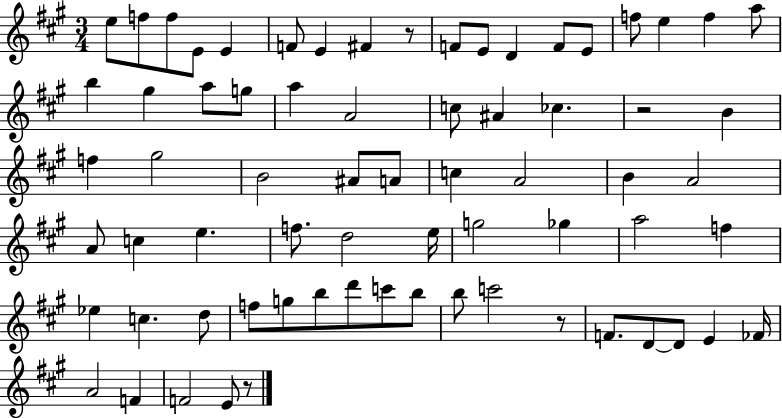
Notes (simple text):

E5/e F5/e F5/e E4/e E4/q F4/e E4/q F#4/q R/e F4/e E4/e D4/q F4/e E4/e F5/e E5/q F5/q A5/e B5/q G#5/q A5/e G5/e A5/q A4/h C5/e A#4/q Cb5/q. R/h B4/q F5/q G#5/h B4/h A#4/e A4/e C5/q A4/h B4/q A4/h A4/e C5/q E5/q. F5/e. D5/h E5/s G5/h Gb5/q A5/h F5/q Eb5/q C5/q. D5/e F5/e G5/e B5/e D6/e C6/e B5/e B5/e C6/h R/e F4/e. D4/e D4/e E4/q Fb4/s A4/h F4/q F4/h E4/e R/e